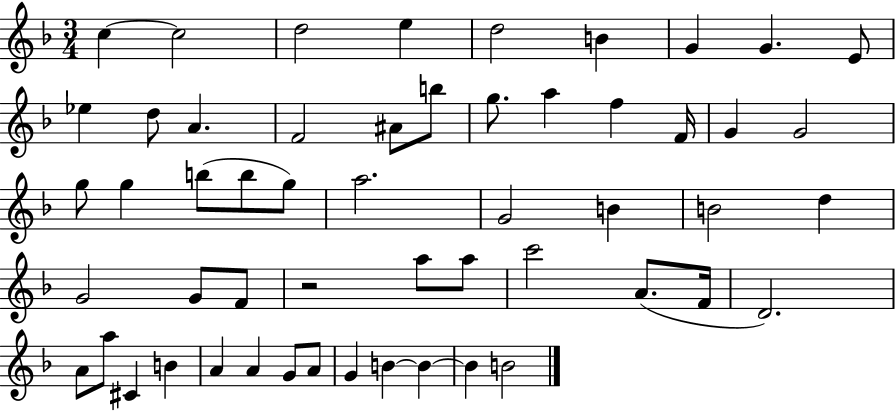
C5/q C5/h D5/h E5/q D5/h B4/q G4/q G4/q. E4/e Eb5/q D5/e A4/q. F4/h A#4/e B5/e G5/e. A5/q F5/q F4/s G4/q G4/h G5/e G5/q B5/e B5/e G5/e A5/h. G4/h B4/q B4/h D5/q G4/h G4/e F4/e R/h A5/e A5/e C6/h A4/e. F4/s D4/h. A4/e A5/e C#4/q B4/q A4/q A4/q G4/e A4/e G4/q B4/q B4/q B4/q B4/h